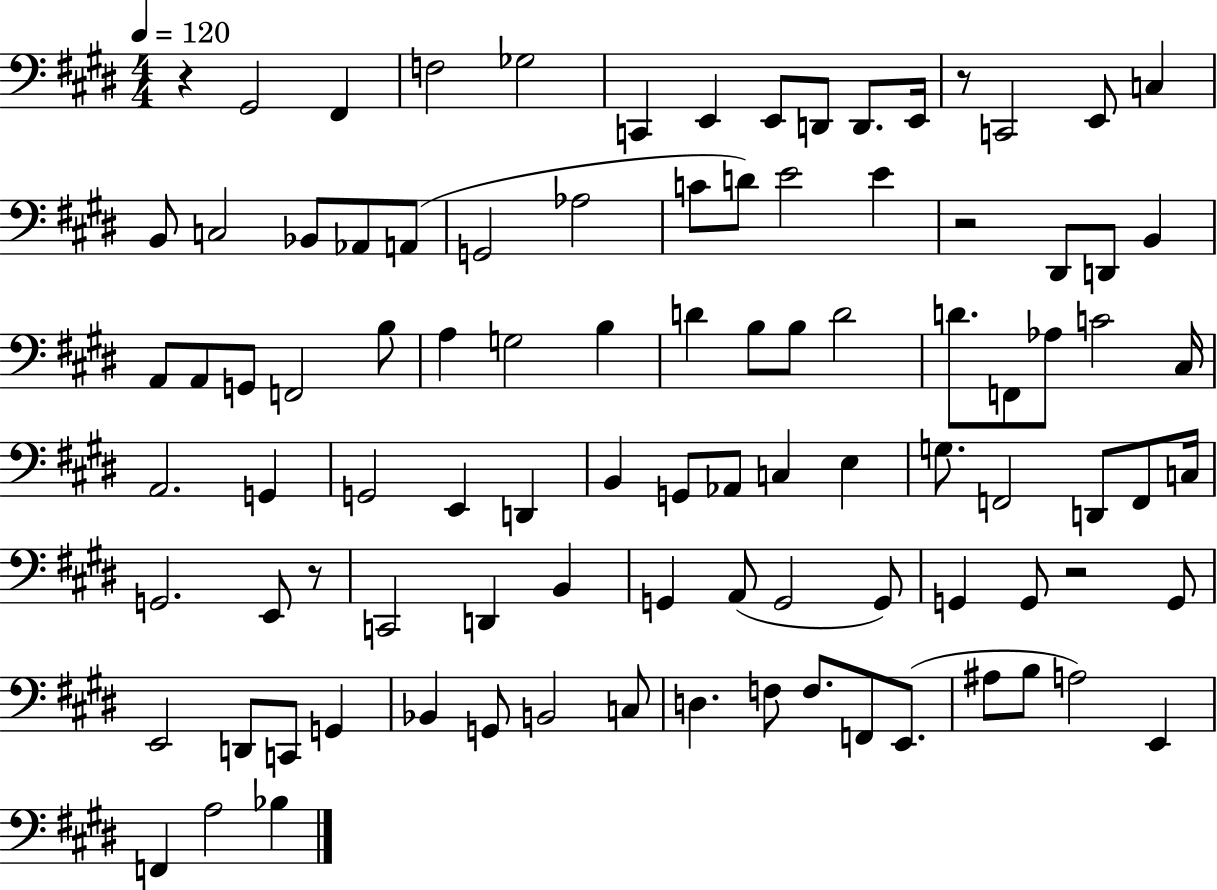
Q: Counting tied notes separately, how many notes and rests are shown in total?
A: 96